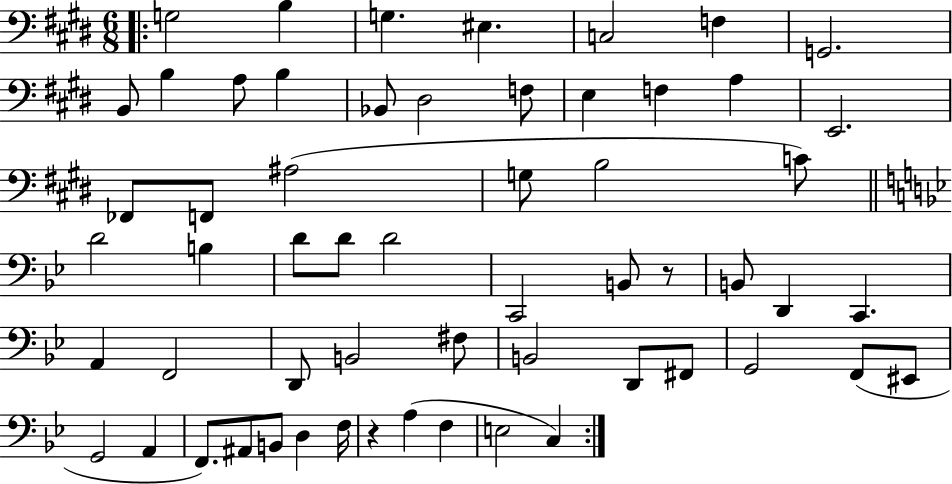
{
  \clef bass
  \numericTimeSignature
  \time 6/8
  \key e \major
  \repeat volta 2 { \bar ".|:" g2 b4 | g4. eis4. | c2 f4 | g,2. | \break b,8 b4 a8 b4 | bes,8 dis2 f8 | e4 f4 a4 | e,2. | \break fes,8 f,8 ais2( | g8 b2 c'8) | \bar "||" \break \key bes \major d'2 b4 | d'8 d'8 d'2 | c,2 b,8 r8 | b,8 d,4 c,4. | \break a,4 f,2 | d,8 b,2 fis8 | b,2 d,8 fis,8 | g,2 f,8( eis,8 | \break g,2 a,4 | f,8.) ais,8 b,8 d4 f16 | r4 a4( f4 | e2 c4) | \break }
}